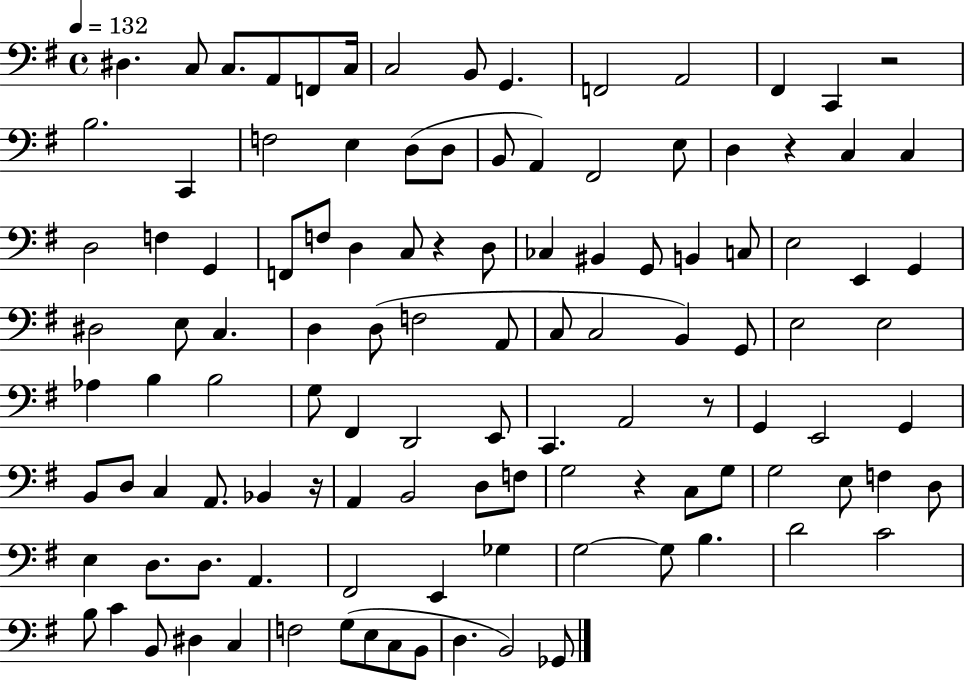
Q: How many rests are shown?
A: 6